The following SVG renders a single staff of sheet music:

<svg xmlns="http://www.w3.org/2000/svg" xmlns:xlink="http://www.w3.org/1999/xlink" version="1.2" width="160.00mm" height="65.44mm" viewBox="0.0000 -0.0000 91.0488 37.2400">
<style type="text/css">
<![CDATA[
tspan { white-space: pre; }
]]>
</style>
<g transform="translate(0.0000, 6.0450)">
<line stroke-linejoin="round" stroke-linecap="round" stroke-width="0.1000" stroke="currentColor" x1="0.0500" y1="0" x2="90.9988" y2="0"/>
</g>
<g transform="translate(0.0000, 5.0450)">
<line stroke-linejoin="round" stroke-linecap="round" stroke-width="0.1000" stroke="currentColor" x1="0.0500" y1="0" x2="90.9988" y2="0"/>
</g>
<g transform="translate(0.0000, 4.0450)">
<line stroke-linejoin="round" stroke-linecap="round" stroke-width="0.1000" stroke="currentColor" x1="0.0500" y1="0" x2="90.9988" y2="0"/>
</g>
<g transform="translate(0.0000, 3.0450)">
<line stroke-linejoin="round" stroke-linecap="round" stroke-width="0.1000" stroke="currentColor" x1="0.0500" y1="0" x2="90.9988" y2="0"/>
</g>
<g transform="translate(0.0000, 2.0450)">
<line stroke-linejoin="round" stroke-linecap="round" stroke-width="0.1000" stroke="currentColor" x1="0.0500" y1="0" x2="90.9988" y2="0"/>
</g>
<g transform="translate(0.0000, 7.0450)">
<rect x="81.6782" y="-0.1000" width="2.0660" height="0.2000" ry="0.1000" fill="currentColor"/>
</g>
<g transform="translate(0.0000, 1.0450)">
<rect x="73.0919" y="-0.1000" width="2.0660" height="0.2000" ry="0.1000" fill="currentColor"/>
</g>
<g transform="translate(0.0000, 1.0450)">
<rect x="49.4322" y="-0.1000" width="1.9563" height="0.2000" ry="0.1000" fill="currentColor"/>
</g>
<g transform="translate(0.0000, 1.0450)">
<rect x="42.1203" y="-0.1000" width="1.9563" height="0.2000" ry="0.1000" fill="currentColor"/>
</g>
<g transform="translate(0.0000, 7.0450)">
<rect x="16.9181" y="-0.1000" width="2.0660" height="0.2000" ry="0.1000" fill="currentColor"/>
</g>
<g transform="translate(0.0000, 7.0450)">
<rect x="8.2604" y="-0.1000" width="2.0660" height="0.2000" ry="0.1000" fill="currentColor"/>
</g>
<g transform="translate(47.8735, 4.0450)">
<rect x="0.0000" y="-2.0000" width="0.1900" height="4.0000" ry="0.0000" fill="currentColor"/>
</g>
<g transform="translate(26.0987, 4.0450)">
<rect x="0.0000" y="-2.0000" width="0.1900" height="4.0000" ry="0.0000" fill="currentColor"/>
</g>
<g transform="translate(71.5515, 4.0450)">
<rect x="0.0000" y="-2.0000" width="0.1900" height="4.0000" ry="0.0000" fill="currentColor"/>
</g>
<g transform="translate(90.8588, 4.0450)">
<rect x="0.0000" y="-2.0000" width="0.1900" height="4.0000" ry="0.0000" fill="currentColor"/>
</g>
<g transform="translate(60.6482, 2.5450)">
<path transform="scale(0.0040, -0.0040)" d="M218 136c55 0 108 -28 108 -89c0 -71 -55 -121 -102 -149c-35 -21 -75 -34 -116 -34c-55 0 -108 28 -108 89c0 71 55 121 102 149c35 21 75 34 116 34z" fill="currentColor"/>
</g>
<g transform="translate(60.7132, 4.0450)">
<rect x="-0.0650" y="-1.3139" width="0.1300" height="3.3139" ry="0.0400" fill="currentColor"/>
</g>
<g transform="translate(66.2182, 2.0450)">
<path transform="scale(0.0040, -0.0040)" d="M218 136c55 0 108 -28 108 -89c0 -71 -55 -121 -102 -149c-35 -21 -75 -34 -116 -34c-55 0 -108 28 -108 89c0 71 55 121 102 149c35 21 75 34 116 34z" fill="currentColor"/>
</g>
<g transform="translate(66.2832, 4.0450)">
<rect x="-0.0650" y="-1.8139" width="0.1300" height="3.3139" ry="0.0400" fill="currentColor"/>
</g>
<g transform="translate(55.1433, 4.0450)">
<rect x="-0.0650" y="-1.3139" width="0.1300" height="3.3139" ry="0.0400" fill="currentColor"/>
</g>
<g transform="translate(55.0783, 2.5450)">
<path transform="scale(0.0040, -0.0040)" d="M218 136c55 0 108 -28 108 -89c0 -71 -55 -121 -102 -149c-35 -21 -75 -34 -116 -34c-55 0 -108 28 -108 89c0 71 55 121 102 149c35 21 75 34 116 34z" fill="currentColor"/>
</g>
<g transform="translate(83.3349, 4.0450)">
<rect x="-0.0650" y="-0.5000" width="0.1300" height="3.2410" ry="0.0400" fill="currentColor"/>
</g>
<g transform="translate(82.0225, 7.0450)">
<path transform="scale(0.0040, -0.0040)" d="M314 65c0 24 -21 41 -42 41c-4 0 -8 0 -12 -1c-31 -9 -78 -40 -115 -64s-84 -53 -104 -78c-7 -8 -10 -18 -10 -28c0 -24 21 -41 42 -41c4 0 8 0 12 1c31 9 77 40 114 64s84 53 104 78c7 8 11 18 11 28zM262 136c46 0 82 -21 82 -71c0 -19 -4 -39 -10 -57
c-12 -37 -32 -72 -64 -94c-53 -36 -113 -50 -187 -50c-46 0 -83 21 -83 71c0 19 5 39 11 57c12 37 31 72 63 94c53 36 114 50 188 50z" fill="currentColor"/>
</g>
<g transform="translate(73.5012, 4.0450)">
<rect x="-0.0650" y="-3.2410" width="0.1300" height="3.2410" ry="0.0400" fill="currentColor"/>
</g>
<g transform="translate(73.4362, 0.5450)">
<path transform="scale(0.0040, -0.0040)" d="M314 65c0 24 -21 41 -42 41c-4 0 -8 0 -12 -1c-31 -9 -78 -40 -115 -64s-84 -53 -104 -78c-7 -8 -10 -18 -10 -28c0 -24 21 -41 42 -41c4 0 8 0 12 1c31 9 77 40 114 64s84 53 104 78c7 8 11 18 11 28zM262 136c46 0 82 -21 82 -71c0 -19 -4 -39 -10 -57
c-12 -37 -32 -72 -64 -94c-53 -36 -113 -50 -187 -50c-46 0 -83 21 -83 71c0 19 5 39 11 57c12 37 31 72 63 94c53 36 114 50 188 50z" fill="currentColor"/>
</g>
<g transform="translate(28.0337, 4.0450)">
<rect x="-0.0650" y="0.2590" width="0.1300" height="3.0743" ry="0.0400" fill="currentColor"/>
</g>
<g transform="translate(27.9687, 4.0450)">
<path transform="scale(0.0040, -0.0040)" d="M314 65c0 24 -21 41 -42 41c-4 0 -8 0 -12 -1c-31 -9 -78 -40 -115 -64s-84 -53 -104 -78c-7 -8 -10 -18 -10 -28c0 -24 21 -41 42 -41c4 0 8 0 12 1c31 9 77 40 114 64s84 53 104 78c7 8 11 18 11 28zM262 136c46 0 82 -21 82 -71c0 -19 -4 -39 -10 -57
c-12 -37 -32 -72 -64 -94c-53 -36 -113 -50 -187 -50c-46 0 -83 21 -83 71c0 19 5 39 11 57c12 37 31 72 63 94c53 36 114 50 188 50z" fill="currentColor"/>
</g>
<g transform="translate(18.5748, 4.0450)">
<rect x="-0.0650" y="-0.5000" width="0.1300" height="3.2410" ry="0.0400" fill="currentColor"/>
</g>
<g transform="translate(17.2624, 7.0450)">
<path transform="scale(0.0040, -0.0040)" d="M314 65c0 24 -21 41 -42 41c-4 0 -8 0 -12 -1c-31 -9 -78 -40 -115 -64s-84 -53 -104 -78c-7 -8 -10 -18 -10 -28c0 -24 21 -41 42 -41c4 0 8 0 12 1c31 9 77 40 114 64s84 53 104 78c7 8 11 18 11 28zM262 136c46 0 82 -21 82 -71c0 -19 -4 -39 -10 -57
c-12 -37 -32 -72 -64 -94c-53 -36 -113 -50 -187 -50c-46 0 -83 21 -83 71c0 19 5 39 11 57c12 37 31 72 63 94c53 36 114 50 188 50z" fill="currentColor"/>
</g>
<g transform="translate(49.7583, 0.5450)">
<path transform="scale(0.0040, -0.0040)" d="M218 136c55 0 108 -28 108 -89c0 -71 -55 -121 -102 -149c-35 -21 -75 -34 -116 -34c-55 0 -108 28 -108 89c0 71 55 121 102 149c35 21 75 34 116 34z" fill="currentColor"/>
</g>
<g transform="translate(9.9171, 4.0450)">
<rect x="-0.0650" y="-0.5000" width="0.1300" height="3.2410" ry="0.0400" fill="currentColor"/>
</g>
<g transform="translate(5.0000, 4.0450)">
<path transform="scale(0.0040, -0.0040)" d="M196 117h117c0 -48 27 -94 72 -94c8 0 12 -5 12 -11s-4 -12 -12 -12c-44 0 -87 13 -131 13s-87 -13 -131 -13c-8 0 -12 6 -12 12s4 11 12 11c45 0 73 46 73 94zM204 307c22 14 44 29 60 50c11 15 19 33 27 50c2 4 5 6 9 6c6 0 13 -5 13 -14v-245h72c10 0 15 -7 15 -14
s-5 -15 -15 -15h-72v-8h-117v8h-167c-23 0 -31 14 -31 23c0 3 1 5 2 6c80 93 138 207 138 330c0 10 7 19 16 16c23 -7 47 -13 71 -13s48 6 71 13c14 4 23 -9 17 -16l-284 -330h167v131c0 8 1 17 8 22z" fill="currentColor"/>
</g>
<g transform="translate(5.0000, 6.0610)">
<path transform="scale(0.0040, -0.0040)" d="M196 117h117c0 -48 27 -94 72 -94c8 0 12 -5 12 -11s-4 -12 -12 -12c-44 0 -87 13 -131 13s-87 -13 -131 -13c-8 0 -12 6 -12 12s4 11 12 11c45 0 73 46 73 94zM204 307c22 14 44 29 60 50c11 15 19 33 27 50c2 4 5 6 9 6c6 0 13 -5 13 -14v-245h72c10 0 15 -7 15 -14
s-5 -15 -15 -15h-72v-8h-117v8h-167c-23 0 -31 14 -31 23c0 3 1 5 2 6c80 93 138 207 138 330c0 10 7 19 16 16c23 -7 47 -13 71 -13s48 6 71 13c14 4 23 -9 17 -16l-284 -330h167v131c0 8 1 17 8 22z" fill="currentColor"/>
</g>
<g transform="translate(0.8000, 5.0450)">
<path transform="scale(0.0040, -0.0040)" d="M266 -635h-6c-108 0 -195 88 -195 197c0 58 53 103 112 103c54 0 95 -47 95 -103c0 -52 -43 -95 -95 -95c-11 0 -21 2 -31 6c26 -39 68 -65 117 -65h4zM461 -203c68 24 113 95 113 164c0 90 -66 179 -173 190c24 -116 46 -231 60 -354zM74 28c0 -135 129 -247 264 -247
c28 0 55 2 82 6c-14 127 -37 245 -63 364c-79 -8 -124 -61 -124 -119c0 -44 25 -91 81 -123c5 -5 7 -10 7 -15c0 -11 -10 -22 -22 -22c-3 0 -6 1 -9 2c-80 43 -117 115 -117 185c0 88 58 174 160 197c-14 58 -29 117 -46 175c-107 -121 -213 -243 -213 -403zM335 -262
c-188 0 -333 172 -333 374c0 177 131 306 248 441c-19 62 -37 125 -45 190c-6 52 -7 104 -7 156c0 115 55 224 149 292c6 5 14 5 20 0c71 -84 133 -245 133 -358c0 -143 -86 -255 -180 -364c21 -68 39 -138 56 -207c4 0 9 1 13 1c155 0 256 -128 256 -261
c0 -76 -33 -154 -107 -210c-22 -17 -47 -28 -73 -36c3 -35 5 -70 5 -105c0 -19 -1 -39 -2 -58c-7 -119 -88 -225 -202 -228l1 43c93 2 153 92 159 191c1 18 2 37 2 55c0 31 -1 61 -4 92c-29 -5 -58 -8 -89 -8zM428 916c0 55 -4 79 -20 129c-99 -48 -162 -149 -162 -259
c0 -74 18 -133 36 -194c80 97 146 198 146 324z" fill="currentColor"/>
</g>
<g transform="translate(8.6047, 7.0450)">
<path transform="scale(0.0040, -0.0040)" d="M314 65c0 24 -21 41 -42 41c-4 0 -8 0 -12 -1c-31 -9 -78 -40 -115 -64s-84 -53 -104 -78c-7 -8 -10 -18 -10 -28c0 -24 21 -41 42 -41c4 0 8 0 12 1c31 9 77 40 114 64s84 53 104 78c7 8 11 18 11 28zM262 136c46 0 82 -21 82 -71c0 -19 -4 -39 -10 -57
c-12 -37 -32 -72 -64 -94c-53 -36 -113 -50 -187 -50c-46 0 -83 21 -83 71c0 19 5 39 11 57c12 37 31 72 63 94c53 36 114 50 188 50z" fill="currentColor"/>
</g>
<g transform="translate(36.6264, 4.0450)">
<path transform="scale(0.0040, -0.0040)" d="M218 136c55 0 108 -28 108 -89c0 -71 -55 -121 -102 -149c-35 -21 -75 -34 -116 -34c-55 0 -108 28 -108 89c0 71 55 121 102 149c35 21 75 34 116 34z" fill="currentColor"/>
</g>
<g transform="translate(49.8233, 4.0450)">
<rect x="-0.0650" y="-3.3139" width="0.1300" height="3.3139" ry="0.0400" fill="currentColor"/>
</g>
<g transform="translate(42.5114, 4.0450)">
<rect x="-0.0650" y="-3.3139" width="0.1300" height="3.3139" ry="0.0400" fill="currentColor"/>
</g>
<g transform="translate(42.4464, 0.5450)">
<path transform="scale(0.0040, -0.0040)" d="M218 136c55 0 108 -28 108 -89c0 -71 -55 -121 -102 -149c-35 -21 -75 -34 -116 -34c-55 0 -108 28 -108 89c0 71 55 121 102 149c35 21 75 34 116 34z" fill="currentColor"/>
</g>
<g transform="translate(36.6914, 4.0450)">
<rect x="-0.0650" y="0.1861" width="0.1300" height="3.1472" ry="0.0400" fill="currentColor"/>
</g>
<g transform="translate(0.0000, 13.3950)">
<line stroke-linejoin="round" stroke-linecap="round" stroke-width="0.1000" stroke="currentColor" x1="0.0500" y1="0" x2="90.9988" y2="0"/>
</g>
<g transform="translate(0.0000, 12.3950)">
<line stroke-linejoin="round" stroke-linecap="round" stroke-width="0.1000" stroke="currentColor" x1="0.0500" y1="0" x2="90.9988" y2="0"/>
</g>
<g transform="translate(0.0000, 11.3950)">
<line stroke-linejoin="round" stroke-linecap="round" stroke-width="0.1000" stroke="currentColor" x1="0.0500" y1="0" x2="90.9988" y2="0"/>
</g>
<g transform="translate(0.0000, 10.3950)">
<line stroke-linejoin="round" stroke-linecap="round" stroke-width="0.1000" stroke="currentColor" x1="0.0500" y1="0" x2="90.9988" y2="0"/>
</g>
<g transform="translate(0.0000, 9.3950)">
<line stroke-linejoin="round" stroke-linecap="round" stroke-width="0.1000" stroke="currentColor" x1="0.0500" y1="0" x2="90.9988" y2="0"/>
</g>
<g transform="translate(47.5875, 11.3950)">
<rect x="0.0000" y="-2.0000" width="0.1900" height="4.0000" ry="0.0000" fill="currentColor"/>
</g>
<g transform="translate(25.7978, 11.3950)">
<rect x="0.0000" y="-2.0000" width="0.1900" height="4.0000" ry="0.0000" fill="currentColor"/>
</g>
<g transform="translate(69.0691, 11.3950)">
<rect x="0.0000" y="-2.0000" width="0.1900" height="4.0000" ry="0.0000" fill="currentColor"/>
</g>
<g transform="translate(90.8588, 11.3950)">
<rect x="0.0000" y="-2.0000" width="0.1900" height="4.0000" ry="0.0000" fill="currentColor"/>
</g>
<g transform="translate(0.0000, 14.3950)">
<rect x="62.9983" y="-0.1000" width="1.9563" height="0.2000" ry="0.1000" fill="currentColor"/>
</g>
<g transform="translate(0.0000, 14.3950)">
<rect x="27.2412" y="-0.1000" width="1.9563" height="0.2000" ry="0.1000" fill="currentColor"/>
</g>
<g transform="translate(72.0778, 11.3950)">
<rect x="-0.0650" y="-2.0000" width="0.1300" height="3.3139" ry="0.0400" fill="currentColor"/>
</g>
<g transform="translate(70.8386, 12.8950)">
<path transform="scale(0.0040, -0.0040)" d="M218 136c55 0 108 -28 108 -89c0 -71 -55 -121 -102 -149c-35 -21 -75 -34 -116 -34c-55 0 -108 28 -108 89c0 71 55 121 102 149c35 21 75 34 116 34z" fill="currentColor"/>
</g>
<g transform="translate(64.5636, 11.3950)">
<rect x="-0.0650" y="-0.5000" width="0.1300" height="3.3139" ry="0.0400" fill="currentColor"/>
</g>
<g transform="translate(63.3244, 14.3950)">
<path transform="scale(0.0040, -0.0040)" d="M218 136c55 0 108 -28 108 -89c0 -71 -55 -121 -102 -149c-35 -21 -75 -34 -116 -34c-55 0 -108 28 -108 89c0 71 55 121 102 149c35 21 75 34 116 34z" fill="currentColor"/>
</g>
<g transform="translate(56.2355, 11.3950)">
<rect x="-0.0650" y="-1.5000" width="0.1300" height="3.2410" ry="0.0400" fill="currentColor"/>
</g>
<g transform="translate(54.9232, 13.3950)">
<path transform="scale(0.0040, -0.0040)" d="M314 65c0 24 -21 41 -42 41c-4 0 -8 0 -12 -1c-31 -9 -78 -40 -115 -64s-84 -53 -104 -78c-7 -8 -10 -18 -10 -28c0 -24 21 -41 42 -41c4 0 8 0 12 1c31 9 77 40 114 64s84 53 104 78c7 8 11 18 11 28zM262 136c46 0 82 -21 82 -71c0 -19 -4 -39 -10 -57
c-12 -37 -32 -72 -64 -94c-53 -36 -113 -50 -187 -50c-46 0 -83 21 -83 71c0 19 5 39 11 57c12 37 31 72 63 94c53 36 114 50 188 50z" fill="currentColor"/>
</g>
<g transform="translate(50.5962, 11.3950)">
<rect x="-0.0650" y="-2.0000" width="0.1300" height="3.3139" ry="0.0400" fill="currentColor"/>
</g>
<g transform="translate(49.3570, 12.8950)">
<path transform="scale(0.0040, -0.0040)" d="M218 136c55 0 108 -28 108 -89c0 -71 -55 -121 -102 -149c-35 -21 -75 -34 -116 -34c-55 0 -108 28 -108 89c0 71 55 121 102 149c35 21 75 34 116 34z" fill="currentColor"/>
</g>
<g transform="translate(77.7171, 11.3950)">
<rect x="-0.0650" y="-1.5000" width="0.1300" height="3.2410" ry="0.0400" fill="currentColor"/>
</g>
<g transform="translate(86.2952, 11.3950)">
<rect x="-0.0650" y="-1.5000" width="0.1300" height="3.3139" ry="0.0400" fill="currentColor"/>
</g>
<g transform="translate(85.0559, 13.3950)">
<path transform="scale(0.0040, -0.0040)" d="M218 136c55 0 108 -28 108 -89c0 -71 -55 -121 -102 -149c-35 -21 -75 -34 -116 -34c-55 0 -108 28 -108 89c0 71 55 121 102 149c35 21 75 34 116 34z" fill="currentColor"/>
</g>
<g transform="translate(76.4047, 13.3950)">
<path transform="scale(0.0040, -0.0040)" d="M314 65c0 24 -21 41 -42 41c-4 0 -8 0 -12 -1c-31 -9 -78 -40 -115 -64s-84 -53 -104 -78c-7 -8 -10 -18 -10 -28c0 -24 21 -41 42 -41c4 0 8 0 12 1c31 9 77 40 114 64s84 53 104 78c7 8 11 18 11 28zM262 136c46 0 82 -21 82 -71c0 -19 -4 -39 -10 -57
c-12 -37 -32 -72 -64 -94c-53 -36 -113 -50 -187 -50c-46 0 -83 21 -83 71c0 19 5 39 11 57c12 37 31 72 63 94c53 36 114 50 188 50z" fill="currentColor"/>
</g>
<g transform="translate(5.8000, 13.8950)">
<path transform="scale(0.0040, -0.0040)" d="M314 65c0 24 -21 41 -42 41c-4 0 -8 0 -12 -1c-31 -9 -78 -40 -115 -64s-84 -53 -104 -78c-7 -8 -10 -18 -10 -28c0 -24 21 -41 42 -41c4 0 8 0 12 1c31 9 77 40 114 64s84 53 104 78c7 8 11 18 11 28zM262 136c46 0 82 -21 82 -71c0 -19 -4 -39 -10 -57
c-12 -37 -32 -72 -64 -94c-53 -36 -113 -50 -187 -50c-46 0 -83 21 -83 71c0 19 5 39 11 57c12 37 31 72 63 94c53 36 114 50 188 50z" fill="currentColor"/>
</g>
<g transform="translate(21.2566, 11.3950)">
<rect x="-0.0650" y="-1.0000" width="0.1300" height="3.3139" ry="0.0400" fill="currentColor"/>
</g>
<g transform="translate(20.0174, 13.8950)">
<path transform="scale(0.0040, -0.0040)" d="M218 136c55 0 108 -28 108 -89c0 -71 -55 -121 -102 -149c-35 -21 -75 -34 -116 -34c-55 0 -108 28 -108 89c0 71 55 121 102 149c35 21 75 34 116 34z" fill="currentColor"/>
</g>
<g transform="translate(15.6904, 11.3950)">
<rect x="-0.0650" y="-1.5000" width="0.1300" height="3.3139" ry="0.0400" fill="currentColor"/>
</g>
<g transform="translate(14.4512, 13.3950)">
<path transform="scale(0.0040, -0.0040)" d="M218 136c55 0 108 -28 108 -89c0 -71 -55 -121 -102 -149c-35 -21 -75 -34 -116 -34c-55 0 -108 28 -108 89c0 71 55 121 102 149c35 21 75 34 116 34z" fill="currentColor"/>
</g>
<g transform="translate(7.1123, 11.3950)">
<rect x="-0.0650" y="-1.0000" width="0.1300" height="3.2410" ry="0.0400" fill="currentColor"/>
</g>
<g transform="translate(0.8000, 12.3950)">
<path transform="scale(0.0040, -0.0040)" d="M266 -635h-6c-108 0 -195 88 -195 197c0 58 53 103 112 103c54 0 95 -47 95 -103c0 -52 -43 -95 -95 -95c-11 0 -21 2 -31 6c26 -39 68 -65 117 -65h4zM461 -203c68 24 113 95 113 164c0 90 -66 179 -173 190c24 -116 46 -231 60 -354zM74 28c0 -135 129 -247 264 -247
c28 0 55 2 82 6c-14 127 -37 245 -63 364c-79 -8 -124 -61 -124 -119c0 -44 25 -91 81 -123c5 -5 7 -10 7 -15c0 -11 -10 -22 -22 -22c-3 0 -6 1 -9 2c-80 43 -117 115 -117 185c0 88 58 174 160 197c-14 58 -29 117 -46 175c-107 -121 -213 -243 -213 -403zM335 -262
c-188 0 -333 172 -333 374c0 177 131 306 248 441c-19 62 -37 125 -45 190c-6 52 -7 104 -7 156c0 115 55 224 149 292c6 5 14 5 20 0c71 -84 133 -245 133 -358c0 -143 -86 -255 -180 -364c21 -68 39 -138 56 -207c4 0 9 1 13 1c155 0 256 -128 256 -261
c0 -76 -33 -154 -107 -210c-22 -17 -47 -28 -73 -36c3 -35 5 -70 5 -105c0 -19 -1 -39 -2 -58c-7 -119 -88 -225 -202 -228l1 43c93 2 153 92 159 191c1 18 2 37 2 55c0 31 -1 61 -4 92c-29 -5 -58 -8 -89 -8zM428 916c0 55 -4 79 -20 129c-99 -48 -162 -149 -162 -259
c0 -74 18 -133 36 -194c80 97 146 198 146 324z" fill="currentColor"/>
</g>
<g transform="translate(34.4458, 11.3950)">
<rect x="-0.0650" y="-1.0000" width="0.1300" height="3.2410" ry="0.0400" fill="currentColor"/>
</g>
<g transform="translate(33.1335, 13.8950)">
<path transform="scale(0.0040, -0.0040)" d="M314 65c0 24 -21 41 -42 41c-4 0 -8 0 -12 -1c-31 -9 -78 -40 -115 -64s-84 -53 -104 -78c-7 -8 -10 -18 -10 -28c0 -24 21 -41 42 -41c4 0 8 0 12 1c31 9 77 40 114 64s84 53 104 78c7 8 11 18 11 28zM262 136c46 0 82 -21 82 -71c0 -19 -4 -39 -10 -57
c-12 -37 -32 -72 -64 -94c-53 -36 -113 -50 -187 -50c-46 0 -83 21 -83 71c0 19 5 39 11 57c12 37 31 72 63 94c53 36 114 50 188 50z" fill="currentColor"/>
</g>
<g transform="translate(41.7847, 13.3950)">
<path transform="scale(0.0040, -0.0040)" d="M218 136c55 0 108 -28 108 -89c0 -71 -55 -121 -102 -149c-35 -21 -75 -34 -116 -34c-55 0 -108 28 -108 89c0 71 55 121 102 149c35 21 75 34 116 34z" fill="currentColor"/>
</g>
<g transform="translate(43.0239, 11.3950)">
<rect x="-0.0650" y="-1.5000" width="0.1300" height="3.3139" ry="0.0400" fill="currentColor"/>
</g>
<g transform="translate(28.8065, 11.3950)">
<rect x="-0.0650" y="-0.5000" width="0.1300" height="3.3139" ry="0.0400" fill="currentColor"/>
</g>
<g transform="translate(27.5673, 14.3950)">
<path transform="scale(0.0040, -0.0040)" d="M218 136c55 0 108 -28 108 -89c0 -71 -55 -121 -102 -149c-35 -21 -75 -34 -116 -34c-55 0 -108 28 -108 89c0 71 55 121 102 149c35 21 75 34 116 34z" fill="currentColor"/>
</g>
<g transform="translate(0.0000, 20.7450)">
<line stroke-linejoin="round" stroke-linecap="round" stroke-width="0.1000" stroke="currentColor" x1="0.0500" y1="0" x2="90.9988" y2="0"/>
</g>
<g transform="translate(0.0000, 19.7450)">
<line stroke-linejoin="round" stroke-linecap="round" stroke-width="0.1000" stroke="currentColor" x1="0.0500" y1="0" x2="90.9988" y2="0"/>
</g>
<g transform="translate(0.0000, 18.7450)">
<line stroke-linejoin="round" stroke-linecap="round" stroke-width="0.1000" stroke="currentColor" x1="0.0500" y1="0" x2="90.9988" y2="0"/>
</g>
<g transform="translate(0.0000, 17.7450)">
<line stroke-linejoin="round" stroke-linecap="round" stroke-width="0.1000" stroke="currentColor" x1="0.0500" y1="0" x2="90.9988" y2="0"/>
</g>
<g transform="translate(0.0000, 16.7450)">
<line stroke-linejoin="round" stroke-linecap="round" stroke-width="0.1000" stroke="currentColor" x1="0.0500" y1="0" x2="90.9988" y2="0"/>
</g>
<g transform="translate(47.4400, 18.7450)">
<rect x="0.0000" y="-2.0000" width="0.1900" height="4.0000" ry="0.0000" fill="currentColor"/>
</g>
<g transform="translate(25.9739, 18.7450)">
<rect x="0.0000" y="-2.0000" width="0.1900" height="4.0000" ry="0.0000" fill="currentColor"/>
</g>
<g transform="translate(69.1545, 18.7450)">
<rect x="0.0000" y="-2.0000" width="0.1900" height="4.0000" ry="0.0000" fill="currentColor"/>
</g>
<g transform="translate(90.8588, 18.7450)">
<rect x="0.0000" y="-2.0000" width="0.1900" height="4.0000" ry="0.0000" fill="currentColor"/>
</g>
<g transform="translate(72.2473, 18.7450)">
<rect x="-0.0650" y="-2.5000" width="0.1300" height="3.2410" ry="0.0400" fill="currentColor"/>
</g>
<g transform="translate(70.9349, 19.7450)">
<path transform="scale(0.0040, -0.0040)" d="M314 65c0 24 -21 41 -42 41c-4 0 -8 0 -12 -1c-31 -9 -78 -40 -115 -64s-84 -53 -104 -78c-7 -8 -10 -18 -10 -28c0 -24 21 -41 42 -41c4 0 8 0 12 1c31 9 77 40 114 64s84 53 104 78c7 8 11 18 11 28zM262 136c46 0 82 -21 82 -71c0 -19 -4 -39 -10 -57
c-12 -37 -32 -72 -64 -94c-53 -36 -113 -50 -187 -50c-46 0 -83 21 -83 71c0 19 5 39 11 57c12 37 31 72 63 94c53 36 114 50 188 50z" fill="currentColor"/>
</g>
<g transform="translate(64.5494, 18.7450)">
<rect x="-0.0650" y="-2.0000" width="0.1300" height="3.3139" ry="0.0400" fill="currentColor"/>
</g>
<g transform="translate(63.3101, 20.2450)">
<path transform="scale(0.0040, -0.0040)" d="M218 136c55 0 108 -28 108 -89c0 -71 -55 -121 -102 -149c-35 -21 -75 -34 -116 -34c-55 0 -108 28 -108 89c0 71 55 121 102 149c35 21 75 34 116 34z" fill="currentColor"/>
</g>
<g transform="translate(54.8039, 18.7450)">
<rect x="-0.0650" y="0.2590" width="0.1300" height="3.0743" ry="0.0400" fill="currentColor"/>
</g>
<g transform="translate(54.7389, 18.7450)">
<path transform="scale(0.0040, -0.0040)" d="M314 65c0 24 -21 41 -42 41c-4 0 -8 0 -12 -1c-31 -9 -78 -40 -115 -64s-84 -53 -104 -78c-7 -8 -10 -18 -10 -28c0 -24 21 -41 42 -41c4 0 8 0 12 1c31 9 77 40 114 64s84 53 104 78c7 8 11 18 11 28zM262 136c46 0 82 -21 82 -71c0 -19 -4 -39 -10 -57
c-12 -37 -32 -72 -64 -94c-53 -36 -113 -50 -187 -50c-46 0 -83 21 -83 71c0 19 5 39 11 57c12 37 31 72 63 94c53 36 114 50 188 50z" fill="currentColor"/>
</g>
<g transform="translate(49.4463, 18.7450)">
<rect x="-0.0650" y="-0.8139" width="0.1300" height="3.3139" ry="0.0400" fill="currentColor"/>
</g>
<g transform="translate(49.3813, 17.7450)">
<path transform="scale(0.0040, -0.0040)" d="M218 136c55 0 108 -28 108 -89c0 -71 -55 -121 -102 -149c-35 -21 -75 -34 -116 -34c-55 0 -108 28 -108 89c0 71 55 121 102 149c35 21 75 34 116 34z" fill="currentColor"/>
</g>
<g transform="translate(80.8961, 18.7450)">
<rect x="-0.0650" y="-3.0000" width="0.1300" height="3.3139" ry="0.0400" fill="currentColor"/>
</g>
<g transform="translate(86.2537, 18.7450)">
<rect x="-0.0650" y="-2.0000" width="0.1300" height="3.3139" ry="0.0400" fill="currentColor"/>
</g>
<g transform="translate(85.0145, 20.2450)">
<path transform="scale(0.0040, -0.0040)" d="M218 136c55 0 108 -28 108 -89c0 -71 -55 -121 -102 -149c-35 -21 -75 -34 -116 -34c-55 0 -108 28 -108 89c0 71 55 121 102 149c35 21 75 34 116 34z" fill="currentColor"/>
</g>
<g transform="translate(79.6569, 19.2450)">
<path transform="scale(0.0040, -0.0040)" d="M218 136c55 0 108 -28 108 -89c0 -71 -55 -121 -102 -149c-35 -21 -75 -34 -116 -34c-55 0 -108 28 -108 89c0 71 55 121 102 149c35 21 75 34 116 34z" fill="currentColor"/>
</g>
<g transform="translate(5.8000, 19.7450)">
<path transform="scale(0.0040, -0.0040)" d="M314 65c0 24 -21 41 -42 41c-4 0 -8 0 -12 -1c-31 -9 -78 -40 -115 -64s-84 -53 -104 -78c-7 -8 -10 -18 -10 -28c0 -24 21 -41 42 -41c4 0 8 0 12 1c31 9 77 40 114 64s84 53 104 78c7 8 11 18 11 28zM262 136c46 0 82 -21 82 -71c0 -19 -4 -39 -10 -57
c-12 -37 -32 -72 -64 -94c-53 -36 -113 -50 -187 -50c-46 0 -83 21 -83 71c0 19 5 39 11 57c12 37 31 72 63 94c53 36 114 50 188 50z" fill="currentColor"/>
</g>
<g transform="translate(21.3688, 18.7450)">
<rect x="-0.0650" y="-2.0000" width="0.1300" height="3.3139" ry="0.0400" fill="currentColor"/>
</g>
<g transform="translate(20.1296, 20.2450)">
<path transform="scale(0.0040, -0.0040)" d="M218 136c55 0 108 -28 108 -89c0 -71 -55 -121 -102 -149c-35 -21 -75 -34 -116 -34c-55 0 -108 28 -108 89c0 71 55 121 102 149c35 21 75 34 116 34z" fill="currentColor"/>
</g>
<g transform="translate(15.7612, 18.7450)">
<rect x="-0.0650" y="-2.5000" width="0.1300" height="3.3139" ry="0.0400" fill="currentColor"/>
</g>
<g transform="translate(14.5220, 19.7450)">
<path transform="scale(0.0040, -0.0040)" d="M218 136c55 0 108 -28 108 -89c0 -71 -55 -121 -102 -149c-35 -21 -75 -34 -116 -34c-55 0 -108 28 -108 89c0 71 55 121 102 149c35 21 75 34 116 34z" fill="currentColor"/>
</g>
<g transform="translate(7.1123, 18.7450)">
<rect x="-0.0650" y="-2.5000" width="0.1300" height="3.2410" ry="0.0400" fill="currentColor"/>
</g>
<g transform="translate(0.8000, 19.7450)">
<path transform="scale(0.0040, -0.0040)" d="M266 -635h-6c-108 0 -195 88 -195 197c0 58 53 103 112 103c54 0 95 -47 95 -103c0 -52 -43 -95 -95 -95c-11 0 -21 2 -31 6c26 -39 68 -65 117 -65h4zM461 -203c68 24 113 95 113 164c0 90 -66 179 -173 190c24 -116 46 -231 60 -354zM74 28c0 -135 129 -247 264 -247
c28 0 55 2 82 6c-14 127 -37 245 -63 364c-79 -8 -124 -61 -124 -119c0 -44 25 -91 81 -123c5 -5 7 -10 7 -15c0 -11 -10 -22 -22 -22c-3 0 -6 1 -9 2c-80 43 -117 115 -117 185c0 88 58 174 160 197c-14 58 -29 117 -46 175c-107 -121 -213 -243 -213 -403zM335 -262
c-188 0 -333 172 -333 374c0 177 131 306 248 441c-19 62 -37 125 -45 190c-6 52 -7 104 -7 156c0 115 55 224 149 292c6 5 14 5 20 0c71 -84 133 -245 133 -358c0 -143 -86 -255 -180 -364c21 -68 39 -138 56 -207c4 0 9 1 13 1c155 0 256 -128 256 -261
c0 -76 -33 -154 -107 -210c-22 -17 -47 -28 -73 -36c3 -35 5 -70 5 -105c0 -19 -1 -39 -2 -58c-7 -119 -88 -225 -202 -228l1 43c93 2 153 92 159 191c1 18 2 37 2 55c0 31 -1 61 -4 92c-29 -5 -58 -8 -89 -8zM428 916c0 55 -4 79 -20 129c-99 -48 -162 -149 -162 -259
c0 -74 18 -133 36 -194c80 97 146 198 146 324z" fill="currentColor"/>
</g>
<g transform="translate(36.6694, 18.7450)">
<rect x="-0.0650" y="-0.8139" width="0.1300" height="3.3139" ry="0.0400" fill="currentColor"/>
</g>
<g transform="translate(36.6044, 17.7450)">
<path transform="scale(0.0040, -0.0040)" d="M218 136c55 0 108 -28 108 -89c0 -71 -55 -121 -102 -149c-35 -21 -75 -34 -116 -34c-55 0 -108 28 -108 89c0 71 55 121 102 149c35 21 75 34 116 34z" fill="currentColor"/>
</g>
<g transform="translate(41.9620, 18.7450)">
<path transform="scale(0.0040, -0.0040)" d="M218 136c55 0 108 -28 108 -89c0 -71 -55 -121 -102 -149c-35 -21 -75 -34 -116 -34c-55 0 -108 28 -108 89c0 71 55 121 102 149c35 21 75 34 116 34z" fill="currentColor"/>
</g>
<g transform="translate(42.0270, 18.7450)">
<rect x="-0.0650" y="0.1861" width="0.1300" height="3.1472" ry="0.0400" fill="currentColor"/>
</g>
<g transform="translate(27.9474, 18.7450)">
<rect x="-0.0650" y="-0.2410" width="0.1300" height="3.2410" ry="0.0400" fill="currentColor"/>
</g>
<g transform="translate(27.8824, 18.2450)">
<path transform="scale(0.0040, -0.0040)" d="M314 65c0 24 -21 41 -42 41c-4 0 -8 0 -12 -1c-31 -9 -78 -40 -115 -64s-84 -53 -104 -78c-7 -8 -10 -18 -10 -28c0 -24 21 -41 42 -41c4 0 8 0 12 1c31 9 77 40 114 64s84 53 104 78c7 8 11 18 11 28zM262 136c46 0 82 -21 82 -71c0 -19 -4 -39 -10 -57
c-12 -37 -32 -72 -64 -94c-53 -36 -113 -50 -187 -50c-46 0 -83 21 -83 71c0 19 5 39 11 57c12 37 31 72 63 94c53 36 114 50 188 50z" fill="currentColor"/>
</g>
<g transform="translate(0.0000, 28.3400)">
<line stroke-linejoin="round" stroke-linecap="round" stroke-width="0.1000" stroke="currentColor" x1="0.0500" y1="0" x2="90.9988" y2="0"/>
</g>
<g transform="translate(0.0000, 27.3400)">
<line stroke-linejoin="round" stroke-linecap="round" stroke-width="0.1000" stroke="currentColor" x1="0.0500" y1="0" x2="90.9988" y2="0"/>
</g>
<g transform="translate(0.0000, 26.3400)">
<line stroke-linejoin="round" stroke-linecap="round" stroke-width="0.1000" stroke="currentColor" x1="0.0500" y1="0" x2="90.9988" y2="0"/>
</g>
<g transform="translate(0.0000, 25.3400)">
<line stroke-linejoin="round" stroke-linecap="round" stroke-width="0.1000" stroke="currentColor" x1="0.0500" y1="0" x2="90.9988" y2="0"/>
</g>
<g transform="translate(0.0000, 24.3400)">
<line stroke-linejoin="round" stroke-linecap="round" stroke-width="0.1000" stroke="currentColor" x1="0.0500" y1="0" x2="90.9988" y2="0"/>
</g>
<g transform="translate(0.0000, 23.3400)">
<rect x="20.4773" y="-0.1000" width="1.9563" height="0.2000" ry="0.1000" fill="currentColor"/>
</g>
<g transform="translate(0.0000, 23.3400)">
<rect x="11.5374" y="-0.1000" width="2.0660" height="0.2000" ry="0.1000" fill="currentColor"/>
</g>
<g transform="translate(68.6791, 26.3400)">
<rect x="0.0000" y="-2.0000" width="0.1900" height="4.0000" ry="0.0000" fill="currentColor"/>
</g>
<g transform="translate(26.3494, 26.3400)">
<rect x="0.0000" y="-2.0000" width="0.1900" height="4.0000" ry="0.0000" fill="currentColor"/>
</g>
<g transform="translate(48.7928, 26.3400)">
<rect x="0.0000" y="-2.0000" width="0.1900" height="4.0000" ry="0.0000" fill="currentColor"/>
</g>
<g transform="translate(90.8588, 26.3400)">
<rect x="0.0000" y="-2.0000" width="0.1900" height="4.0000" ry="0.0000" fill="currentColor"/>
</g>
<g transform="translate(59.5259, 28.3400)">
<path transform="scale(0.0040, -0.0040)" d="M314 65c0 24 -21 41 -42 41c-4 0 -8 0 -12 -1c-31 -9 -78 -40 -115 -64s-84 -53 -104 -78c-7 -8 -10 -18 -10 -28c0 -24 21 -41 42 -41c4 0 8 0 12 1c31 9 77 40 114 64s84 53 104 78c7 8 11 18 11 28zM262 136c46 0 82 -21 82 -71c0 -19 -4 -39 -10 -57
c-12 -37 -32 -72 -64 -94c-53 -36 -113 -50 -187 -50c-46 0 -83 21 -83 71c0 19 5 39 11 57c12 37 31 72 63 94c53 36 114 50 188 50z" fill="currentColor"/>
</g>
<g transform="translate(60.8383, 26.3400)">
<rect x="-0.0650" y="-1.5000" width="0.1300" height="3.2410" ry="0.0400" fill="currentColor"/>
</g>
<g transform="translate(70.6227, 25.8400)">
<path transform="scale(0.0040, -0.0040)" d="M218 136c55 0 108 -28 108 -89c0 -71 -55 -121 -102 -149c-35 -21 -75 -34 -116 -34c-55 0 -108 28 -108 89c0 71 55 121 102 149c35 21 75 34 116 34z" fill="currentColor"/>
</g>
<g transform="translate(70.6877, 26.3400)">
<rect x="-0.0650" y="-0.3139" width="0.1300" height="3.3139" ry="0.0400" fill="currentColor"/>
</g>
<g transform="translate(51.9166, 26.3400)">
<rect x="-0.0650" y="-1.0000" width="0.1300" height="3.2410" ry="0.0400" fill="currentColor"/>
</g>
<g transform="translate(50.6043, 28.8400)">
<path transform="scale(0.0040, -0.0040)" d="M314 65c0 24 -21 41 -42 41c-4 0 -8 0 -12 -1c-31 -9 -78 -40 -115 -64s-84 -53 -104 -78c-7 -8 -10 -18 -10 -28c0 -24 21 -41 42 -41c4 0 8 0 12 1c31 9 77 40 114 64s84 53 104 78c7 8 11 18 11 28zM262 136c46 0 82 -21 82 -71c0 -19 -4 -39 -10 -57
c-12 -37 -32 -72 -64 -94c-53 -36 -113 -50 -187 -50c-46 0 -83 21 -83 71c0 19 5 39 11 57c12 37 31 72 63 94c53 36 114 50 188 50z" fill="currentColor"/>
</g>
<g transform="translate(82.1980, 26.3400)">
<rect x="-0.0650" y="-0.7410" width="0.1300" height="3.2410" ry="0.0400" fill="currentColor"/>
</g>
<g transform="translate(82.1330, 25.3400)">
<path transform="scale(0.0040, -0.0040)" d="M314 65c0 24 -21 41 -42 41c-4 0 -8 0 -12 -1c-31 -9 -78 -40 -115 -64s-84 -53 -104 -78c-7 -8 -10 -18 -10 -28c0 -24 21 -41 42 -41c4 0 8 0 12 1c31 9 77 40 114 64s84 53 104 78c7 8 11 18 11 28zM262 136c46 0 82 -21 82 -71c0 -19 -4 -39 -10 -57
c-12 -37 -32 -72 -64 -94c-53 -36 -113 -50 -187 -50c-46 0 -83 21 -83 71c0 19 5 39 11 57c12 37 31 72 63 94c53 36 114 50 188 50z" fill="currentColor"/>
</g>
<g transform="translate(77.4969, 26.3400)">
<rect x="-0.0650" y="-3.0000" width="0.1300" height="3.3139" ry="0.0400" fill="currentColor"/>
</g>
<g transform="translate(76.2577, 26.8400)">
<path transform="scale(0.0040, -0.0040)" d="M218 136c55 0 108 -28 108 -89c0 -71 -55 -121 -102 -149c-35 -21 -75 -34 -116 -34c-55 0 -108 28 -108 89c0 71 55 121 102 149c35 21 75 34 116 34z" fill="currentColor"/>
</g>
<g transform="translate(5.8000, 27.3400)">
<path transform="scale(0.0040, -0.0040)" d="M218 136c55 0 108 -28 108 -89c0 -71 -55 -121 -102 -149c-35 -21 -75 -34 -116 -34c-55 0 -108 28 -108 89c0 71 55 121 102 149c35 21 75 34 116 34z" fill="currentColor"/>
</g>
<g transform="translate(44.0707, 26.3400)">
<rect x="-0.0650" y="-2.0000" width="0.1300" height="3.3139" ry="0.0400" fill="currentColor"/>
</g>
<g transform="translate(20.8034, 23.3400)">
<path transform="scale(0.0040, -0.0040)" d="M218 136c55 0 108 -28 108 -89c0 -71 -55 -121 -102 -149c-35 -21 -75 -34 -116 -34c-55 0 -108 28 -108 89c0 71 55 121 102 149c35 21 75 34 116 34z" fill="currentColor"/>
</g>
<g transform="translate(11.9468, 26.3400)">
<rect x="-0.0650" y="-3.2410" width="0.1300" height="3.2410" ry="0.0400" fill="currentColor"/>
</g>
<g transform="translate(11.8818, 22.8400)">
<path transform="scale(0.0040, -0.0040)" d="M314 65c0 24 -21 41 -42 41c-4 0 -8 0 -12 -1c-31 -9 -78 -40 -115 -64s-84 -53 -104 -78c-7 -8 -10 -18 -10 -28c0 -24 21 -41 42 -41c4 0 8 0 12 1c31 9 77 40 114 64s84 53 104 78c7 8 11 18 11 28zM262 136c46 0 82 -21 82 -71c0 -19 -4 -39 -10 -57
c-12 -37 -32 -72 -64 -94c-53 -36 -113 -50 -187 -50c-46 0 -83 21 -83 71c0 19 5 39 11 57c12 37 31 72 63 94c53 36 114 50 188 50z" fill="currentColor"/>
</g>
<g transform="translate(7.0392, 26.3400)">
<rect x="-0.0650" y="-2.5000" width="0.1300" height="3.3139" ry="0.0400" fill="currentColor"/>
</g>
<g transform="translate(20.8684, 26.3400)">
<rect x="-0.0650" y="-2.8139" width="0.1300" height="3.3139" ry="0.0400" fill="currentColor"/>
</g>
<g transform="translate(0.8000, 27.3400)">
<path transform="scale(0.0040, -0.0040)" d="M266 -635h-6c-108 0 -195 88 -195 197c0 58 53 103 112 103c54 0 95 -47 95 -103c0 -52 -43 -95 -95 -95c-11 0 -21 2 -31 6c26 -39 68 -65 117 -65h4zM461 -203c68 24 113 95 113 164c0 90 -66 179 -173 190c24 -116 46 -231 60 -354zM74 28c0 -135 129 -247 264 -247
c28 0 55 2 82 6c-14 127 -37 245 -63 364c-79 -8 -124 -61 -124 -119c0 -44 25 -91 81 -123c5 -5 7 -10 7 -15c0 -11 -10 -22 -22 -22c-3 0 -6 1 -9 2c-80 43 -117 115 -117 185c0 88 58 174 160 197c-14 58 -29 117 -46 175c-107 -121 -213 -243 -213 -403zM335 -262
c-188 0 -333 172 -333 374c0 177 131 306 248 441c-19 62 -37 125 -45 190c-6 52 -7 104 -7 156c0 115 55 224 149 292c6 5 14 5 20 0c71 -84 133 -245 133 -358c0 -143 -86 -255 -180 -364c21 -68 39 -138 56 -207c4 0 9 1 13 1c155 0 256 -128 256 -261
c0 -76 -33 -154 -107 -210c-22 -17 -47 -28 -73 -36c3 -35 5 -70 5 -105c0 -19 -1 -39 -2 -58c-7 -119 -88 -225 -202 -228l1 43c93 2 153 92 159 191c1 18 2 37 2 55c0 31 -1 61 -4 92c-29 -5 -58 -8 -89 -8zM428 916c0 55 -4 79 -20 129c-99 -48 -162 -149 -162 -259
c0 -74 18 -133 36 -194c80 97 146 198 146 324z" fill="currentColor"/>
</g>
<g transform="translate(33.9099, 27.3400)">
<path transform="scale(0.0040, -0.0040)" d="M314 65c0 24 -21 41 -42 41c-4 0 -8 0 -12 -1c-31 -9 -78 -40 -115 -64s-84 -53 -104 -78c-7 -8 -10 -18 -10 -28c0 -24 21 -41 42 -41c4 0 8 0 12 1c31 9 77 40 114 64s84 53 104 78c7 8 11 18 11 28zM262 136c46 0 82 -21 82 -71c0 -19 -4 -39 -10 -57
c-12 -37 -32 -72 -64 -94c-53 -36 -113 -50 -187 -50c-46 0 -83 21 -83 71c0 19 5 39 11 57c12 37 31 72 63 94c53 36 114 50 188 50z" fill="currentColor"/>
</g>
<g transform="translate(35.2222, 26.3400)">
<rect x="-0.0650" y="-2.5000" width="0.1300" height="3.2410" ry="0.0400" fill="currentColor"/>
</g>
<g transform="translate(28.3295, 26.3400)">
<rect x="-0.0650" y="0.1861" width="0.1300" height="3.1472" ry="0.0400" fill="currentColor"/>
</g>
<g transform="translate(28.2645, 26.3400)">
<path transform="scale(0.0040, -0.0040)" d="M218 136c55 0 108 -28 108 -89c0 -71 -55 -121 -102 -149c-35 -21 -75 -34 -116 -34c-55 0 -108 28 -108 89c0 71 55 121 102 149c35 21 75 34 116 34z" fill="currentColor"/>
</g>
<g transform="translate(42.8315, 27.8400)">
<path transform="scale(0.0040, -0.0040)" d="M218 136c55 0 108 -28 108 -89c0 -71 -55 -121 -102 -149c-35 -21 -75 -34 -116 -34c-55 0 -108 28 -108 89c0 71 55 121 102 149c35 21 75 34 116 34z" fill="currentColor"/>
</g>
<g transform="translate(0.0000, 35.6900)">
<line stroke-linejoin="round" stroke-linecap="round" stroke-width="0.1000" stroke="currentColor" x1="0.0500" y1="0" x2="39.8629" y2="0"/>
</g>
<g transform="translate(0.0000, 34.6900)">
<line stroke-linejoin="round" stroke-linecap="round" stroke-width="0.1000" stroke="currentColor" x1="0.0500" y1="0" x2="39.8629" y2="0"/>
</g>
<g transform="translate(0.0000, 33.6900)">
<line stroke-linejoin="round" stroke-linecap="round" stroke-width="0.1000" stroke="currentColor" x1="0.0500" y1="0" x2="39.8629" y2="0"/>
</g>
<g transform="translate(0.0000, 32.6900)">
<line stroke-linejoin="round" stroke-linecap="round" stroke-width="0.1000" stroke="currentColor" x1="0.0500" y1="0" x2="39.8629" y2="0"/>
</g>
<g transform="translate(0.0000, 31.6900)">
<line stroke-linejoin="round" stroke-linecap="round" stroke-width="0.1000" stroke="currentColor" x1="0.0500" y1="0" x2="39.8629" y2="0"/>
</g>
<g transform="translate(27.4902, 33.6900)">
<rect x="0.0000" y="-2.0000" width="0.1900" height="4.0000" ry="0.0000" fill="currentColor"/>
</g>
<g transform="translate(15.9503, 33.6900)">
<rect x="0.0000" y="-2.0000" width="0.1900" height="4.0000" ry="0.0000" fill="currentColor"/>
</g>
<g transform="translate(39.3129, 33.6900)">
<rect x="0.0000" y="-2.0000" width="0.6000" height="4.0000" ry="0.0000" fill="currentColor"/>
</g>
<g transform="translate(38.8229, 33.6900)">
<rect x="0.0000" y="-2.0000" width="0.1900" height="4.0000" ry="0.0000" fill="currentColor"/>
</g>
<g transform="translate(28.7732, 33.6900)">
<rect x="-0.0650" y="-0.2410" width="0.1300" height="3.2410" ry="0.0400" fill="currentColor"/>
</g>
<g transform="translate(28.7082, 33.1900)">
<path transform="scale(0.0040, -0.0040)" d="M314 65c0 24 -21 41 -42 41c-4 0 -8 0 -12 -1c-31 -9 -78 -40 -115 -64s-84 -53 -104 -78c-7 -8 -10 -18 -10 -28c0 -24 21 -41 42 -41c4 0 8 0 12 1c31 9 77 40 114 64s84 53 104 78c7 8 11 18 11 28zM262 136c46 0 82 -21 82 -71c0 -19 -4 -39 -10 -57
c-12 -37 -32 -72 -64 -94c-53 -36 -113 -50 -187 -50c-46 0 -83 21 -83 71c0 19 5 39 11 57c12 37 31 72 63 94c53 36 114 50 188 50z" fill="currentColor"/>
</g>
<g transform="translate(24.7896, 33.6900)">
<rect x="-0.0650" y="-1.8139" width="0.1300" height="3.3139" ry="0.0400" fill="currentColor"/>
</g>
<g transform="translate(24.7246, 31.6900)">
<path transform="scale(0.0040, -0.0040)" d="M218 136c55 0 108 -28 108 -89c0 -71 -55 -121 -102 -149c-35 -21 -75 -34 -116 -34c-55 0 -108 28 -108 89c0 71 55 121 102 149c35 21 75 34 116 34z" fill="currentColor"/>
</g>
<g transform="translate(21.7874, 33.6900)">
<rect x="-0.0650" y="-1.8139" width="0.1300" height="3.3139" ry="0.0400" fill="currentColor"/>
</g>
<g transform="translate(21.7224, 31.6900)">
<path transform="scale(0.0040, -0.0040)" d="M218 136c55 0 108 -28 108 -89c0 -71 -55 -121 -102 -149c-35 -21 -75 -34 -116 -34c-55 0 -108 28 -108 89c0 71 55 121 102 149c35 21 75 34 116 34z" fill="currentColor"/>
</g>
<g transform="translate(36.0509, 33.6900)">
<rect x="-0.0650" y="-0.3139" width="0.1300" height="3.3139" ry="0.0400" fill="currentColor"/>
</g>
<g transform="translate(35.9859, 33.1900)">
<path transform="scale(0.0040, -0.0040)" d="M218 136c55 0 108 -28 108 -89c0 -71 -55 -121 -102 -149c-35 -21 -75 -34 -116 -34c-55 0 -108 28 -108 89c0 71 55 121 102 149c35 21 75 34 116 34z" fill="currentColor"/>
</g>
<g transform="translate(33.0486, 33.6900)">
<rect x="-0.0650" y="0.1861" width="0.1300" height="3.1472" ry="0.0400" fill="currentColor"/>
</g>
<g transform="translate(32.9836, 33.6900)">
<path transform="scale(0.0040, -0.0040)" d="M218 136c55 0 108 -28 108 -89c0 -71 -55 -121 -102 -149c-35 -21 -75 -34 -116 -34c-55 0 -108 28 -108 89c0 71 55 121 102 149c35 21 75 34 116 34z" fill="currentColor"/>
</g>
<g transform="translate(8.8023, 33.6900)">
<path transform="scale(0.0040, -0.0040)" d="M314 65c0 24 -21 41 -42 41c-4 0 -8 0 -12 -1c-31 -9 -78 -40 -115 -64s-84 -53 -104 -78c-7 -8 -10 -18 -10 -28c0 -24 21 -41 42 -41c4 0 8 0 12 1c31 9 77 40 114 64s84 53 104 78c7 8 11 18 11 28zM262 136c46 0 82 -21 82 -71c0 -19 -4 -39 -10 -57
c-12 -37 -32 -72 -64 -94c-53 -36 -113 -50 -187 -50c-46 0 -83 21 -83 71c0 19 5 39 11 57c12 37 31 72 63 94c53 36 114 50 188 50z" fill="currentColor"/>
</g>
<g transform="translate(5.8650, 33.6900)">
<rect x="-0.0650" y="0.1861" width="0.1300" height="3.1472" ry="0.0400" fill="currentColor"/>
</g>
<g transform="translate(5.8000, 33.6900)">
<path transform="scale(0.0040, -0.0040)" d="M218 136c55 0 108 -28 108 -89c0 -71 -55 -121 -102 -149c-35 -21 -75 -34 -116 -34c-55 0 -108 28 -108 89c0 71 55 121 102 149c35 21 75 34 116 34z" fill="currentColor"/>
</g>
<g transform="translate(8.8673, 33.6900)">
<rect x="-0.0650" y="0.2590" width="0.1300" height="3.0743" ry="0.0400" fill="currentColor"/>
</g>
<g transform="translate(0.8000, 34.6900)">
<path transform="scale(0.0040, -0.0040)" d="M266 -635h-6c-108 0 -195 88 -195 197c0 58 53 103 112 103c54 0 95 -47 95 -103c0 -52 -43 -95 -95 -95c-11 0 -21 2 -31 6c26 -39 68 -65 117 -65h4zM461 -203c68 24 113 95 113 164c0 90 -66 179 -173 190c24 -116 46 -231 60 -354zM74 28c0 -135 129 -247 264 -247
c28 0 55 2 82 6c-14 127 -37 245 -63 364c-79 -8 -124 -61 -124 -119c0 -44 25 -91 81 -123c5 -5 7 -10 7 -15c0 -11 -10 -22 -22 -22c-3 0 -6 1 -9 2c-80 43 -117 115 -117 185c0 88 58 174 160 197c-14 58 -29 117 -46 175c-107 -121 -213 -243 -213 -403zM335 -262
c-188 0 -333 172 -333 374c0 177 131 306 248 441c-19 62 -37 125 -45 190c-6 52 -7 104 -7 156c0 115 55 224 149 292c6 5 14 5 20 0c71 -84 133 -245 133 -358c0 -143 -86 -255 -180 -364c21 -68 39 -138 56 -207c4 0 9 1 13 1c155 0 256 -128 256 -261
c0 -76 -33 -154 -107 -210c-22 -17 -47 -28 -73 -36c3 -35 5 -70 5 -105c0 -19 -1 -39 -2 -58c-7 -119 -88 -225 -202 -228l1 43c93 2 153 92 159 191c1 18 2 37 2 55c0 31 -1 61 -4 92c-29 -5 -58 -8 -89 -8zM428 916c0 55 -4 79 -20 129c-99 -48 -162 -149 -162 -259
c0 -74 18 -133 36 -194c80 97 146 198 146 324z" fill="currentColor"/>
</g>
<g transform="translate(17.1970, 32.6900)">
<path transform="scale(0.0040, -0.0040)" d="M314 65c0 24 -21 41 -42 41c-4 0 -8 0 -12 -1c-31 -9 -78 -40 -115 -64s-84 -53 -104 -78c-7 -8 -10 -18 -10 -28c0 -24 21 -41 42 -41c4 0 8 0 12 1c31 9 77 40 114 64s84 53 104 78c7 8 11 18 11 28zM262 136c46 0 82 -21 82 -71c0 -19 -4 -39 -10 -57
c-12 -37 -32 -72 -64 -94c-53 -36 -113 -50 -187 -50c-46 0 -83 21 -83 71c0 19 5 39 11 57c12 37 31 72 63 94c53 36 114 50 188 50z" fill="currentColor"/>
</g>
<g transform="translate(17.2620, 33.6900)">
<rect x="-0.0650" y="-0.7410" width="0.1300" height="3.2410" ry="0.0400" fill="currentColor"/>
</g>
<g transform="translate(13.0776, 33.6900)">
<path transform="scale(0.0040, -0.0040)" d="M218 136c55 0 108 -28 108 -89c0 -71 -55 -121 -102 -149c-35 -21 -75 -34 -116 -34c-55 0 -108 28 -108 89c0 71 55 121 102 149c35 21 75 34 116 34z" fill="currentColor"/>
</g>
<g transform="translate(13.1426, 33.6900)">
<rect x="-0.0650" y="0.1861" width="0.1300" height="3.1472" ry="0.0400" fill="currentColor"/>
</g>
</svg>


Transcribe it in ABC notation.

X:1
T:
M:4/4
L:1/8
K:C
C4 C4 | B4 B2 b2 | b2 e2 e2 f2 | b4 C4 |
D4 E2 D2 | C2 D4 E2 | F2 E4 C2 | F2 E4 E2 |
G4 G2 F2 | c4 d2 B2 | d2 B4 F2 | G4 A2 F2 |
G2 b4 a2 | B2 G4 F2 | D4 E4 | c2 A2 d4 |
B2 B4 B2 | d4 f2 f2 | c4 B2 c2 |]